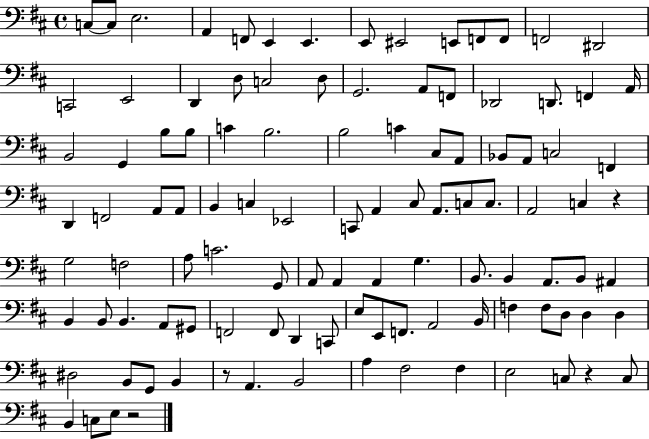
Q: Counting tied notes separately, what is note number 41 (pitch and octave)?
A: F2